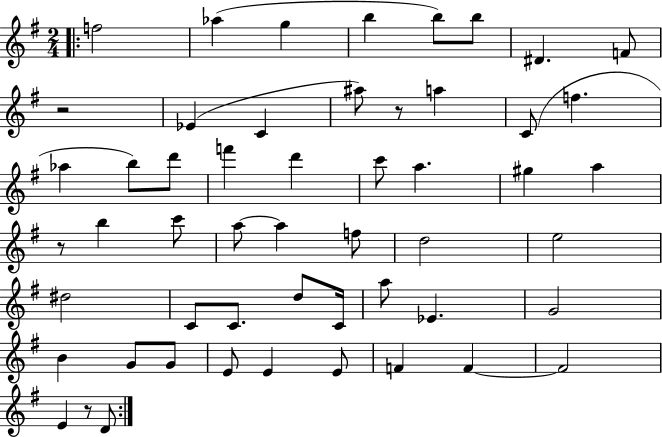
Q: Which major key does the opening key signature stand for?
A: G major